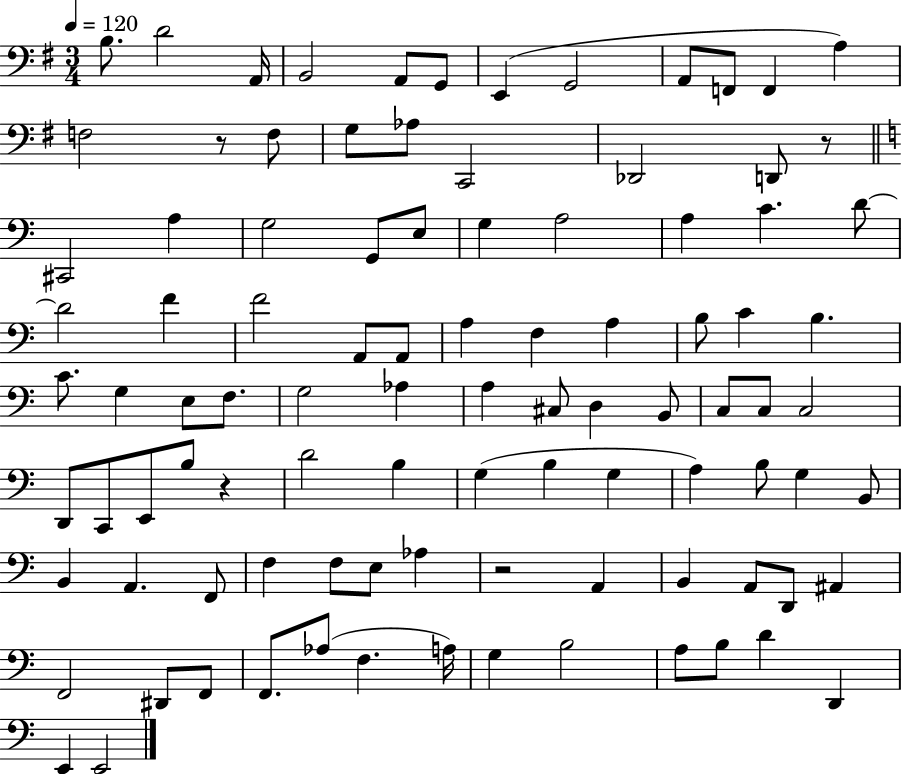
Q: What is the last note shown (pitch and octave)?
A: E2